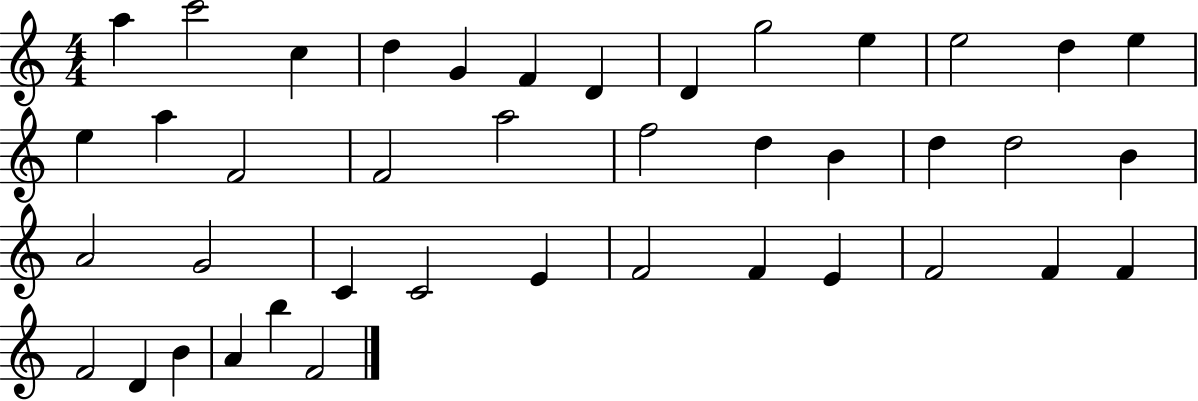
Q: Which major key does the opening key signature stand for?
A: C major